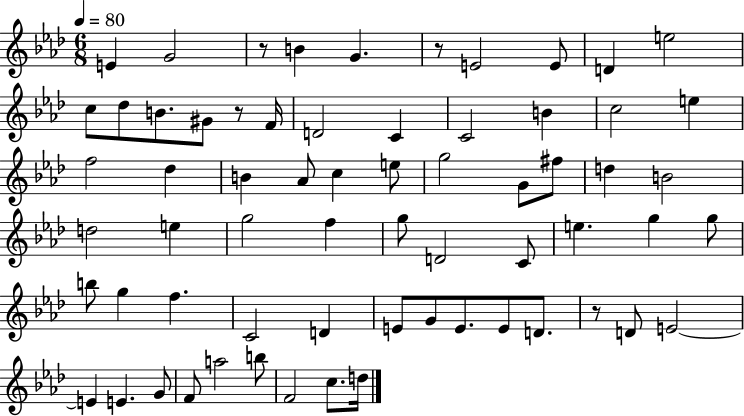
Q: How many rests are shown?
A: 4